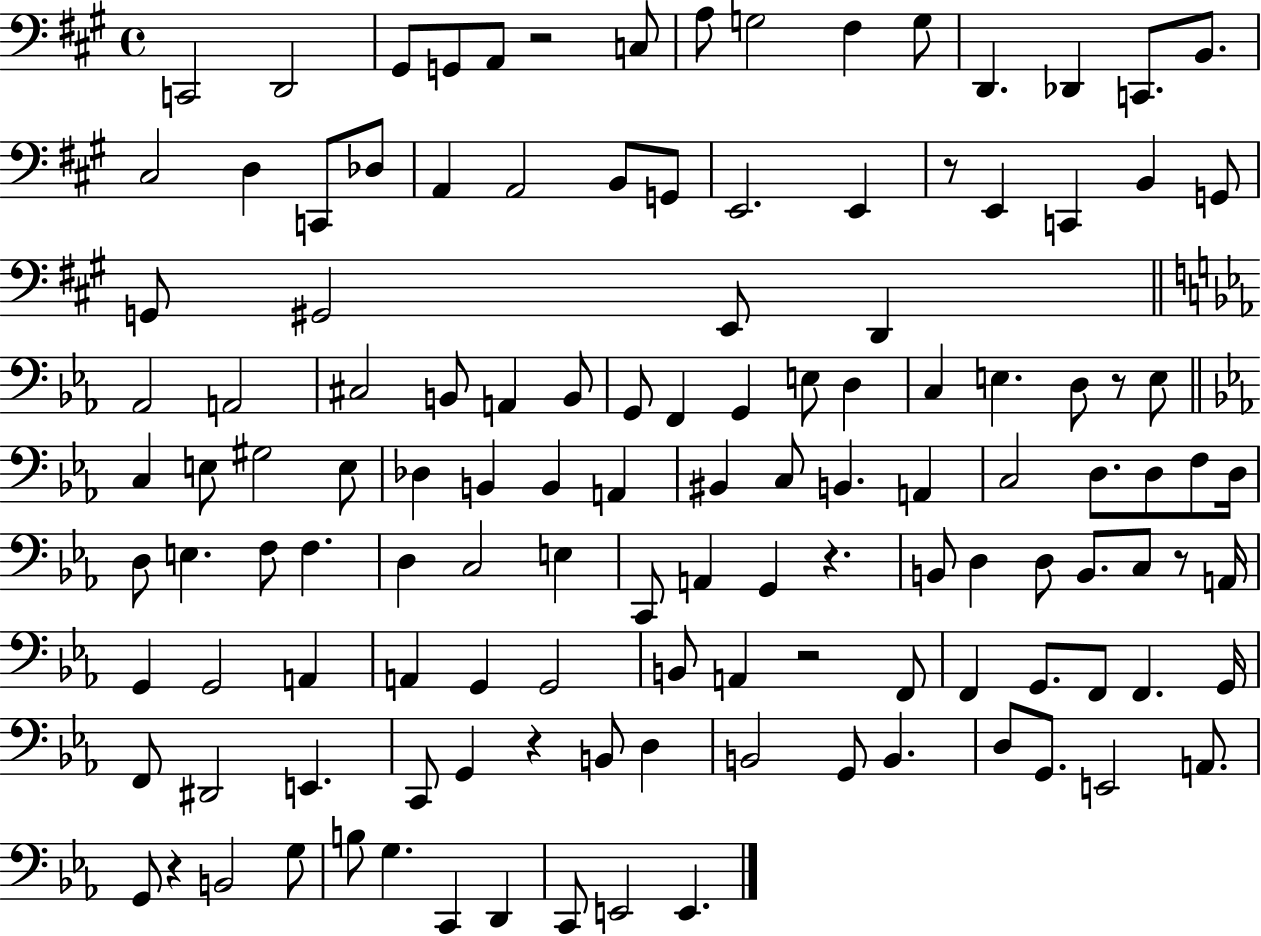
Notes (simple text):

C2/h D2/h G#2/e G2/e A2/e R/h C3/e A3/e G3/h F#3/q G3/e D2/q. Db2/q C2/e. B2/e. C#3/h D3/q C2/e Db3/e A2/q A2/h B2/e G2/e E2/h. E2/q R/e E2/q C2/q B2/q G2/e G2/e G#2/h E2/e D2/q Ab2/h A2/h C#3/h B2/e A2/q B2/e G2/e F2/q G2/q E3/e D3/q C3/q E3/q. D3/e R/e E3/e C3/q E3/e G#3/h E3/e Db3/q B2/q B2/q A2/q B#2/q C3/e B2/q. A2/q C3/h D3/e. D3/e F3/e D3/s D3/e E3/q. F3/e F3/q. D3/q C3/h E3/q C2/e A2/q G2/q R/q. B2/e D3/q D3/e B2/e. C3/e R/e A2/s G2/q G2/h A2/q A2/q G2/q G2/h B2/e A2/q R/h F2/e F2/q G2/e. F2/e F2/q. G2/s F2/e D#2/h E2/q. C2/e G2/q R/q B2/e D3/q B2/h G2/e B2/q. D3/e G2/e. E2/h A2/e. G2/e R/q B2/h G3/e B3/e G3/q. C2/q D2/q C2/e E2/h E2/q.